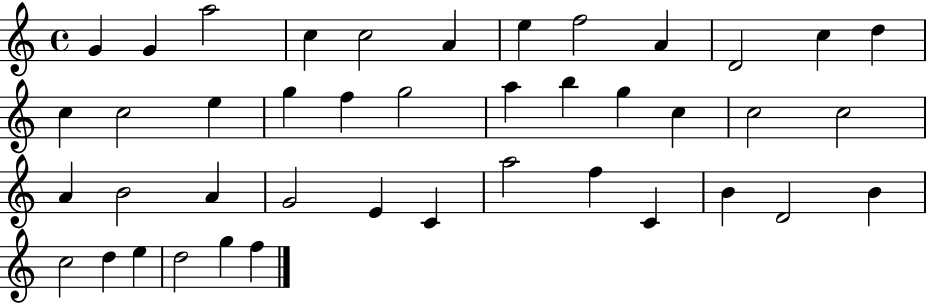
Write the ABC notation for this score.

X:1
T:
M:C
L:1/8
K:C
G2 G2 a4 | c2 c4 A2 | e2 f4 A2 | D4 c2 d2 |
c2 c4 e2 | g2 f2 g4 | a2 b2 g2 c2 | c4 c4 |
A2 B4 A2 | G4 E2 C2 | a4 f2 C2 | B2 D4 B2 |
c4 d2 e2 | d4 g2 f2 |]